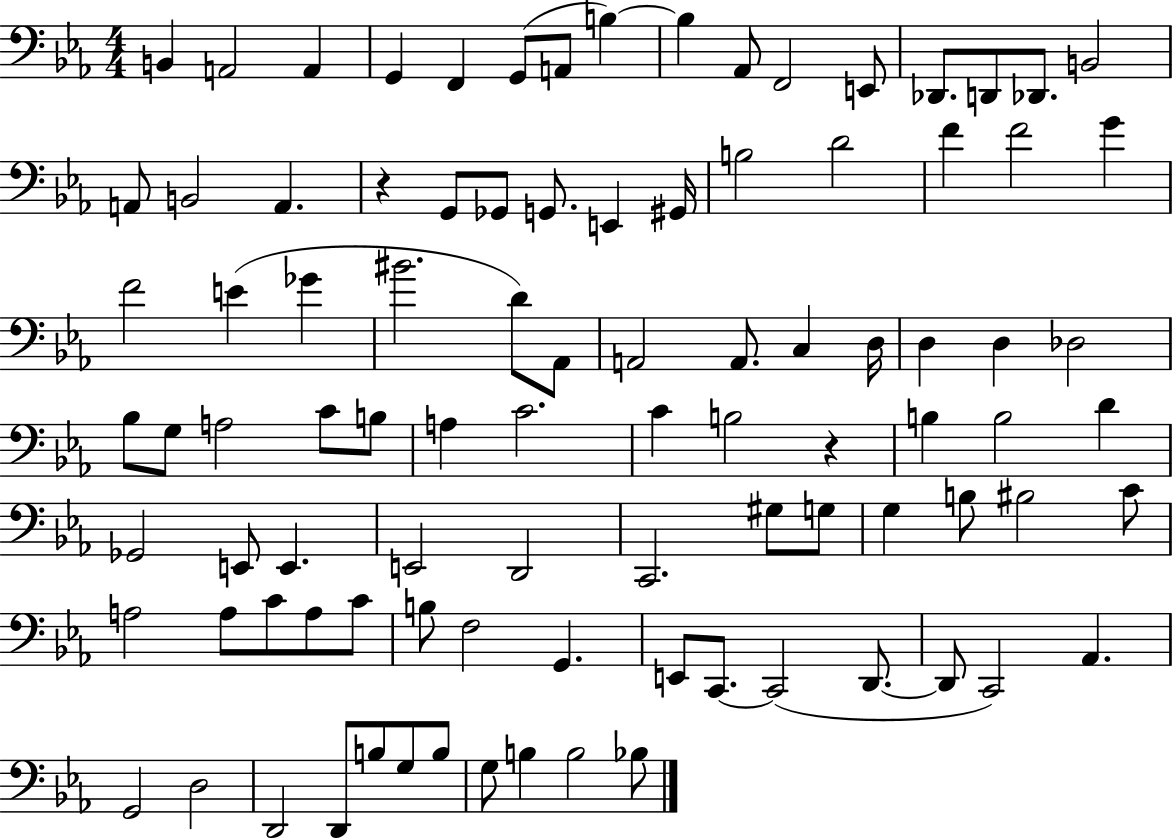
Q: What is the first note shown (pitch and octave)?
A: B2